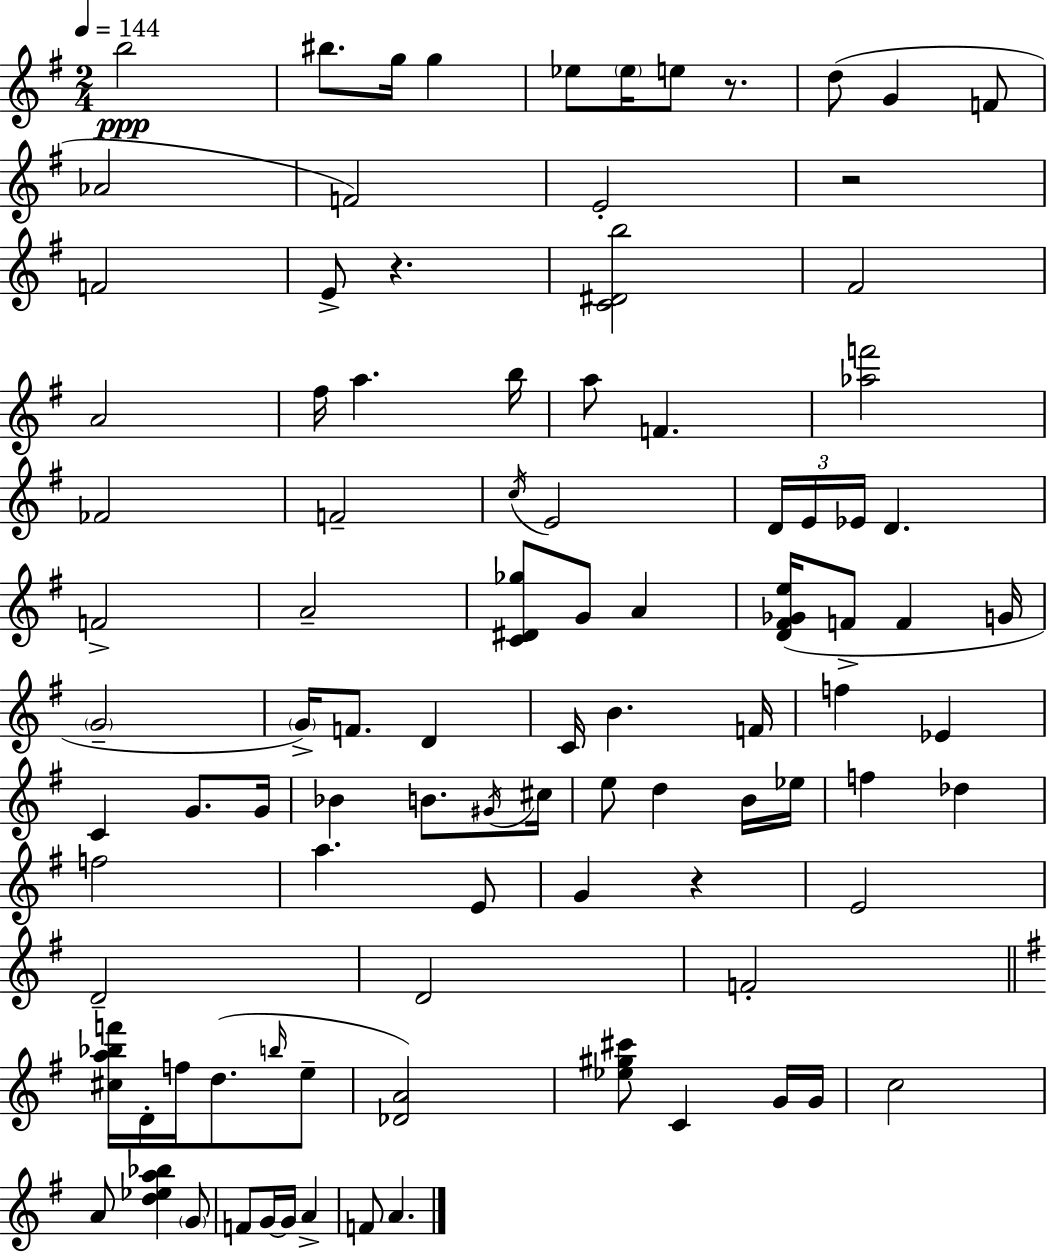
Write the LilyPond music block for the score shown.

{
  \clef treble
  \numericTimeSignature
  \time 2/4
  \key g \major
  \tempo 4 = 144
  b''2\ppp | bis''8. g''16 g''4 | ees''8 \parenthesize ees''16 e''8 r8. | d''8( g'4 f'8 | \break aes'2 | f'2) | e'2-. | r2 | \break f'2 | e'8-> r4. | <c' dis' b''>2 | fis'2 | \break a'2 | fis''16 a''4. b''16 | a''8 f'4. | <aes'' f'''>2 | \break fes'2 | f'2-- | \acciaccatura { c''16 } e'2 | \tuplet 3/2 { d'16 e'16 ees'16 } d'4. | \break f'2-> | a'2-- | <c' dis' ges''>8 g'8 a'4 | <d' fis' ges' e''>16( f'8-> f'4 g'16 | \break \parenthesize g'2-- | \parenthesize g'16->) f'8. d'4 | c'16 b'4. f'16 | f''4 ees'4 | \break c'4 g'8. g'16 | bes'4 b'8. \acciaccatura { gis'16 } cis''16 | e''8 d''4 b'16 ees''16 | f''4 des''4 | \break f''2 | a''4. e'8 | g'4 r4 | e'2 | \break d'2-- | d'2 | f'2-. | \bar "||" \break \key e \minor <cis'' a'' bes'' f'''>16 d'16-. f''16 d''8.( \grace { b''16 } e''8-- | <des' a'>2) | <ees'' gis'' cis'''>8 c'4 g'16 g'16 | c''2 | \break a'8 <d'' ees'' a'' bes''>4 \parenthesize g'8 | f'8 g'16~ g'16 a'4-> | f'8 a'4. | \bar "|."
}